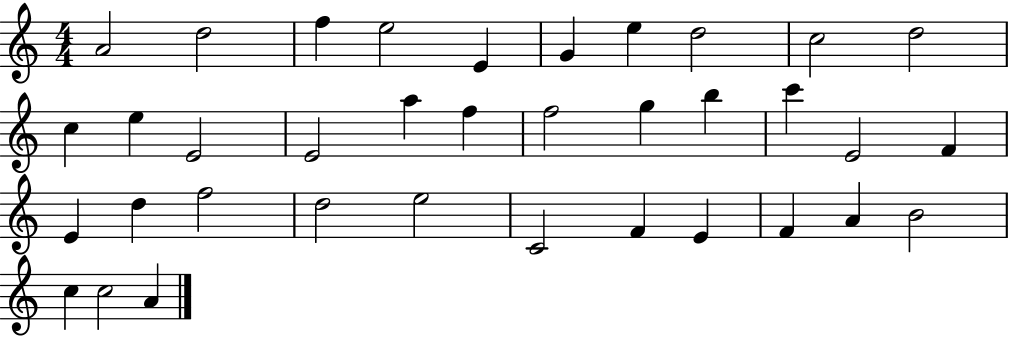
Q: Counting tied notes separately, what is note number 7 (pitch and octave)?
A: E5